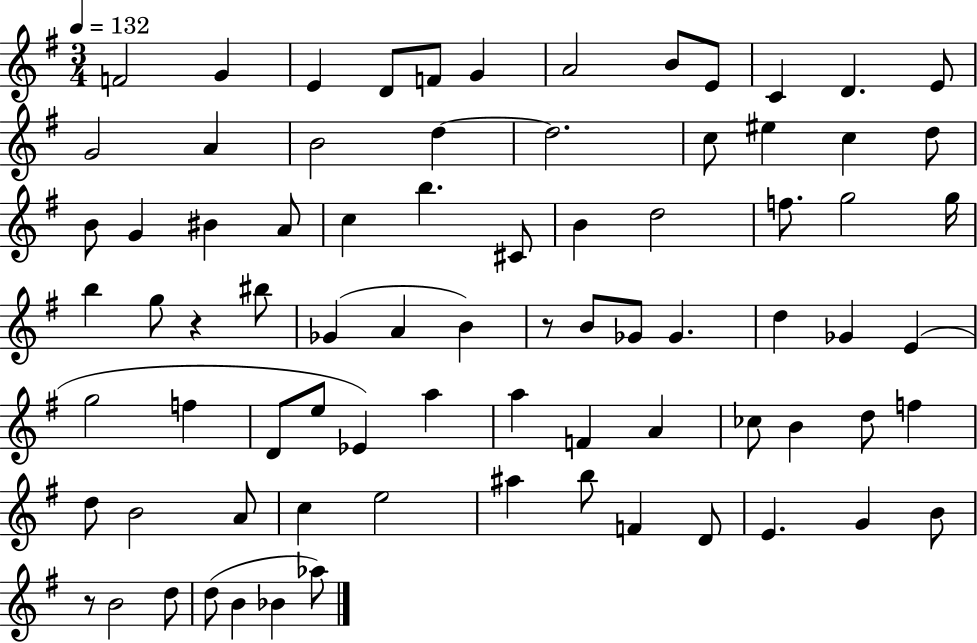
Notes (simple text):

F4/h G4/q E4/q D4/e F4/e G4/q A4/h B4/e E4/e C4/q D4/q. E4/e G4/h A4/q B4/h D5/q D5/h. C5/e E#5/q C5/q D5/e B4/e G4/q B#4/q A4/e C5/q B5/q. C#4/e B4/q D5/h F5/e. G5/h G5/s B5/q G5/e R/q B#5/e Gb4/q A4/q B4/q R/e B4/e Gb4/e Gb4/q. D5/q Gb4/q E4/q G5/h F5/q D4/e E5/e Eb4/q A5/q A5/q F4/q A4/q Cb5/e B4/q D5/e F5/q D5/e B4/h A4/e C5/q E5/h A#5/q B5/e F4/q D4/e E4/q. G4/q B4/e R/e B4/h D5/e D5/e B4/q Bb4/q Ab5/e